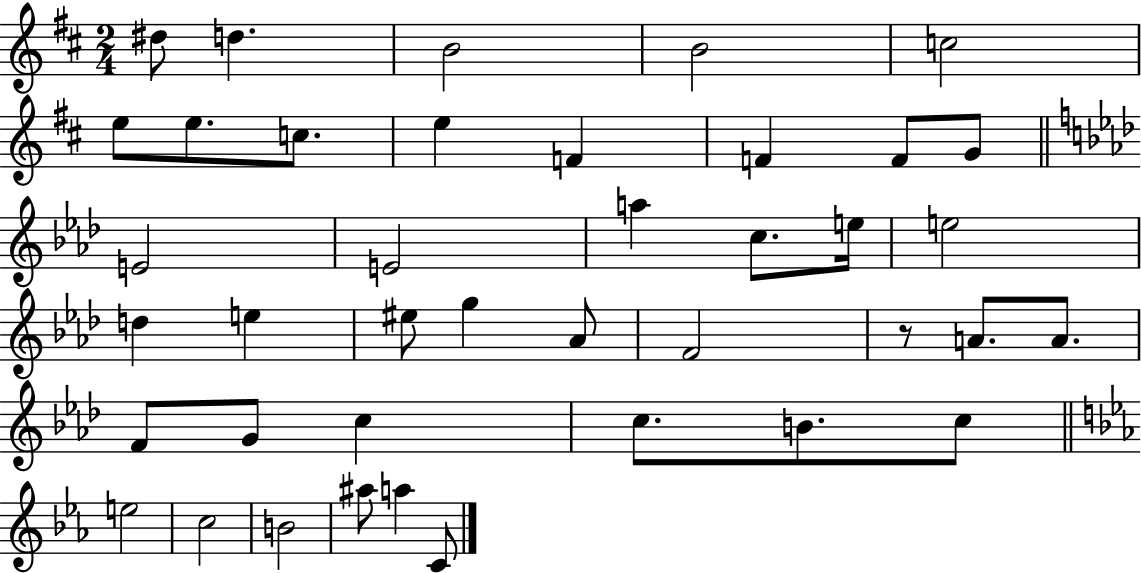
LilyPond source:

{
  \clef treble
  \numericTimeSignature
  \time 2/4
  \key d \major
  dis''8 d''4. | b'2 | b'2 | c''2 | \break e''8 e''8. c''8. | e''4 f'4 | f'4 f'8 g'8 | \bar "||" \break \key f \minor e'2 | e'2 | a''4 c''8. e''16 | e''2 | \break d''4 e''4 | eis''8 g''4 aes'8 | f'2 | r8 a'8. a'8. | \break f'8 g'8 c''4 | c''8. b'8. c''8 | \bar "||" \break \key c \minor e''2 | c''2 | b'2 | ais''8 a''4 c'8 | \break \bar "|."
}